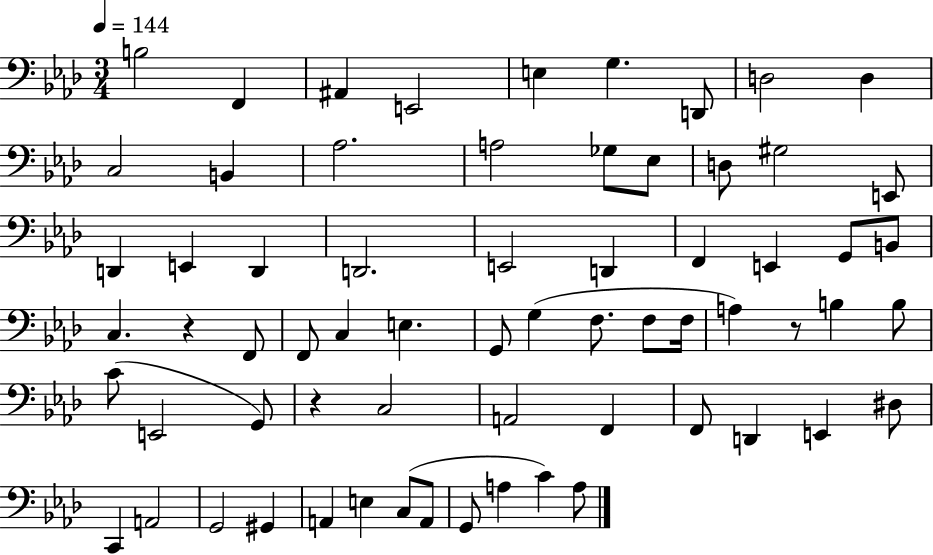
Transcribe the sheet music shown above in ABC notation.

X:1
T:
M:3/4
L:1/8
Q:1/4=144
K:Ab clef=bass
=B,4 F,,2 | ^A,,2 =E,,4 | =E,2 G,3 =D,, | =D,4 =D,2 |
C,4 =B,,2 | A,6 | =A,4 _G, E, | =D, ^G,4 =E,, |
=D,,2 =E,,2 =D,,2 | =D,,6 | =E,,4 =D,,2 | F,,2 =E,,2 G,, =B,, |
C,3 z2 F,, | F,, C,2 =E,3 | G,, (G,2 F,3/2 F, F,/2 | =A,2) z =B,2 =B, |
(C =E,,4 G,,) | z2 C,4 | =A,,4 F,,2 | F,, =D,,2 =E,,2 ^D, |
C,,2 =A,,4 | G,,4 ^G,,2 | =A,,2 =E,2 (C, =A,, | G,, =A,2 C2) =A, |]